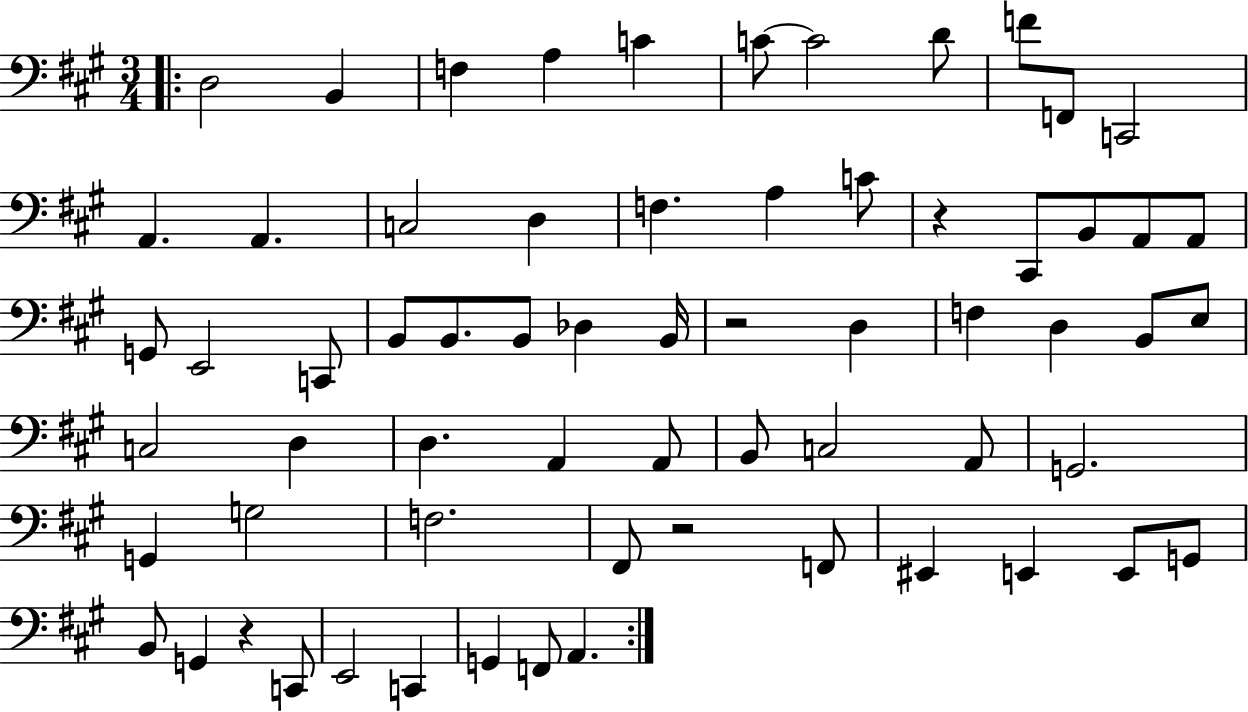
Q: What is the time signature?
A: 3/4